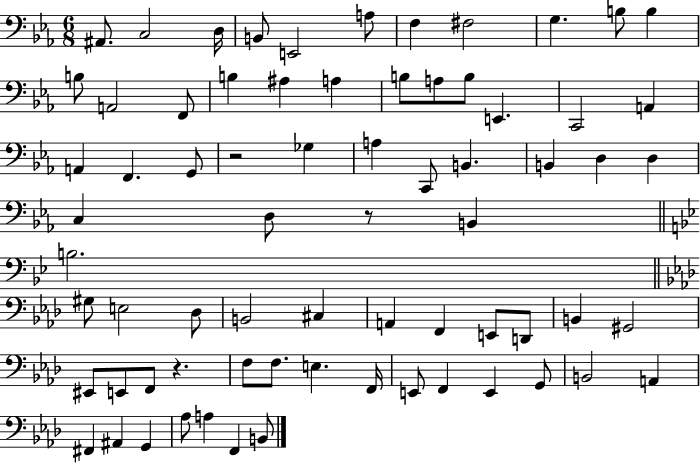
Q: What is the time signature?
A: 6/8